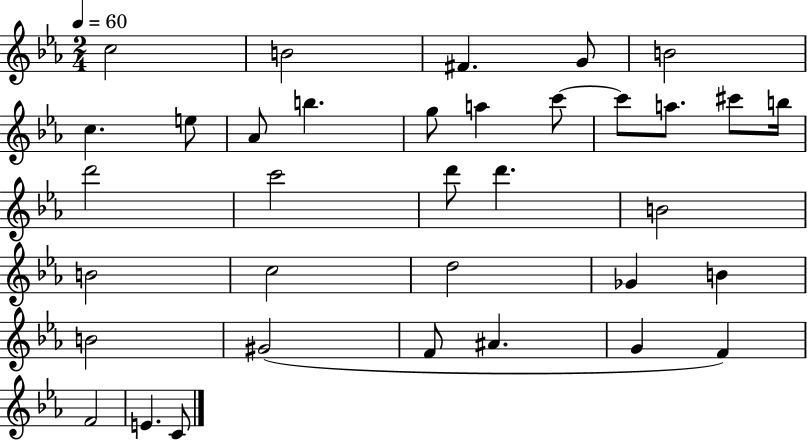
C5/h B4/h F#4/q. G4/e B4/h C5/q. E5/e Ab4/e B5/q. G5/e A5/q C6/e C6/e A5/e. C#6/e B5/s D6/h C6/h D6/e D6/q. B4/h B4/h C5/h D5/h Gb4/q B4/q B4/h G#4/h F4/e A#4/q. G4/q F4/q F4/h E4/q. C4/e